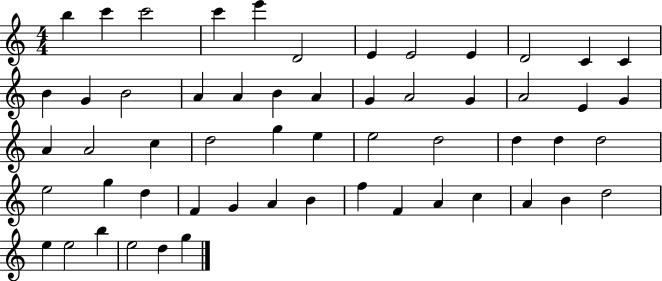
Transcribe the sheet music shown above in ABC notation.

X:1
T:
M:4/4
L:1/8
K:C
b2 c'2 c'4 | c'2 e'2 D4 | E2 E4 E2 | D4 C2 C2 |
B2 G2 B4 | A2 A2 B2 A2 | G2 A4 G2 | A4 E2 G2 |
A2 A4 c2 | d4 g2 e2 | e4 d4 | d2 d2 d4 |
e4 g2 d2 | F2 G2 A2 B2 | f2 F2 A2 c2 | A2 B2 d4 |
e2 e4 b2 | e4 d2 g2 |]